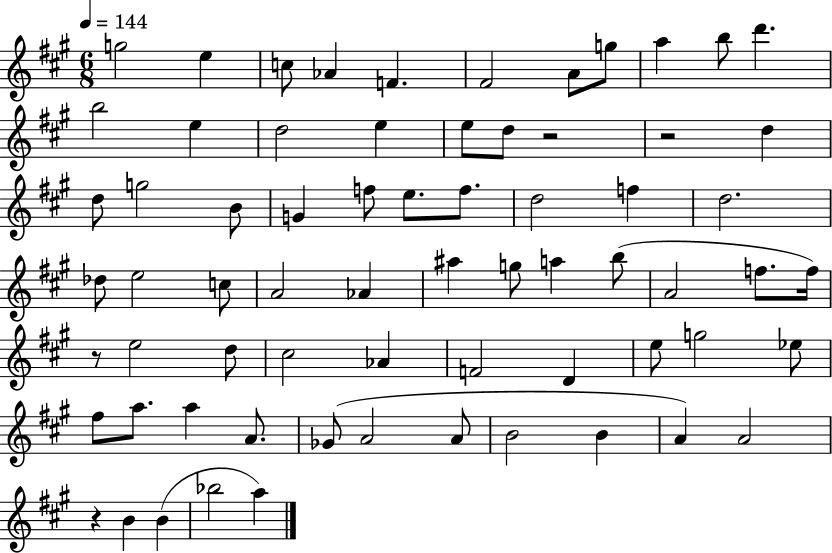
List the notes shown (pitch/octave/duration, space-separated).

G5/h E5/q C5/e Ab4/q F4/q. F#4/h A4/e G5/e A5/q B5/e D6/q. B5/h E5/q D5/h E5/q E5/e D5/e R/h R/h D5/q D5/e G5/h B4/e G4/q F5/e E5/e. F5/e. D5/h F5/q D5/h. Db5/e E5/h C5/e A4/h Ab4/q A#5/q G5/e A5/q B5/e A4/h F5/e. F5/s R/e E5/h D5/e C#5/h Ab4/q F4/h D4/q E5/e G5/h Eb5/e F#5/e A5/e. A5/q A4/e. Gb4/e A4/h A4/e B4/h B4/q A4/q A4/h R/q B4/q B4/q Bb5/h A5/q